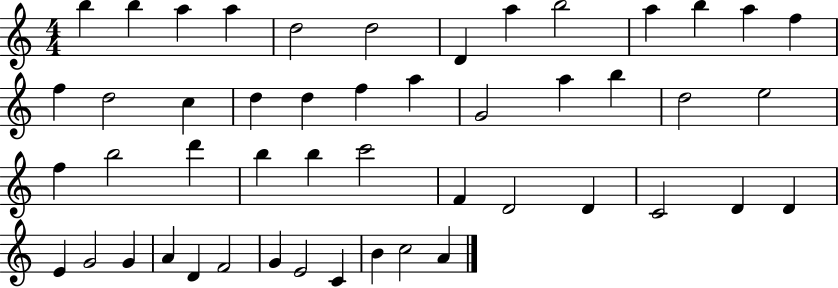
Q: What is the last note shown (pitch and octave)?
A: A4